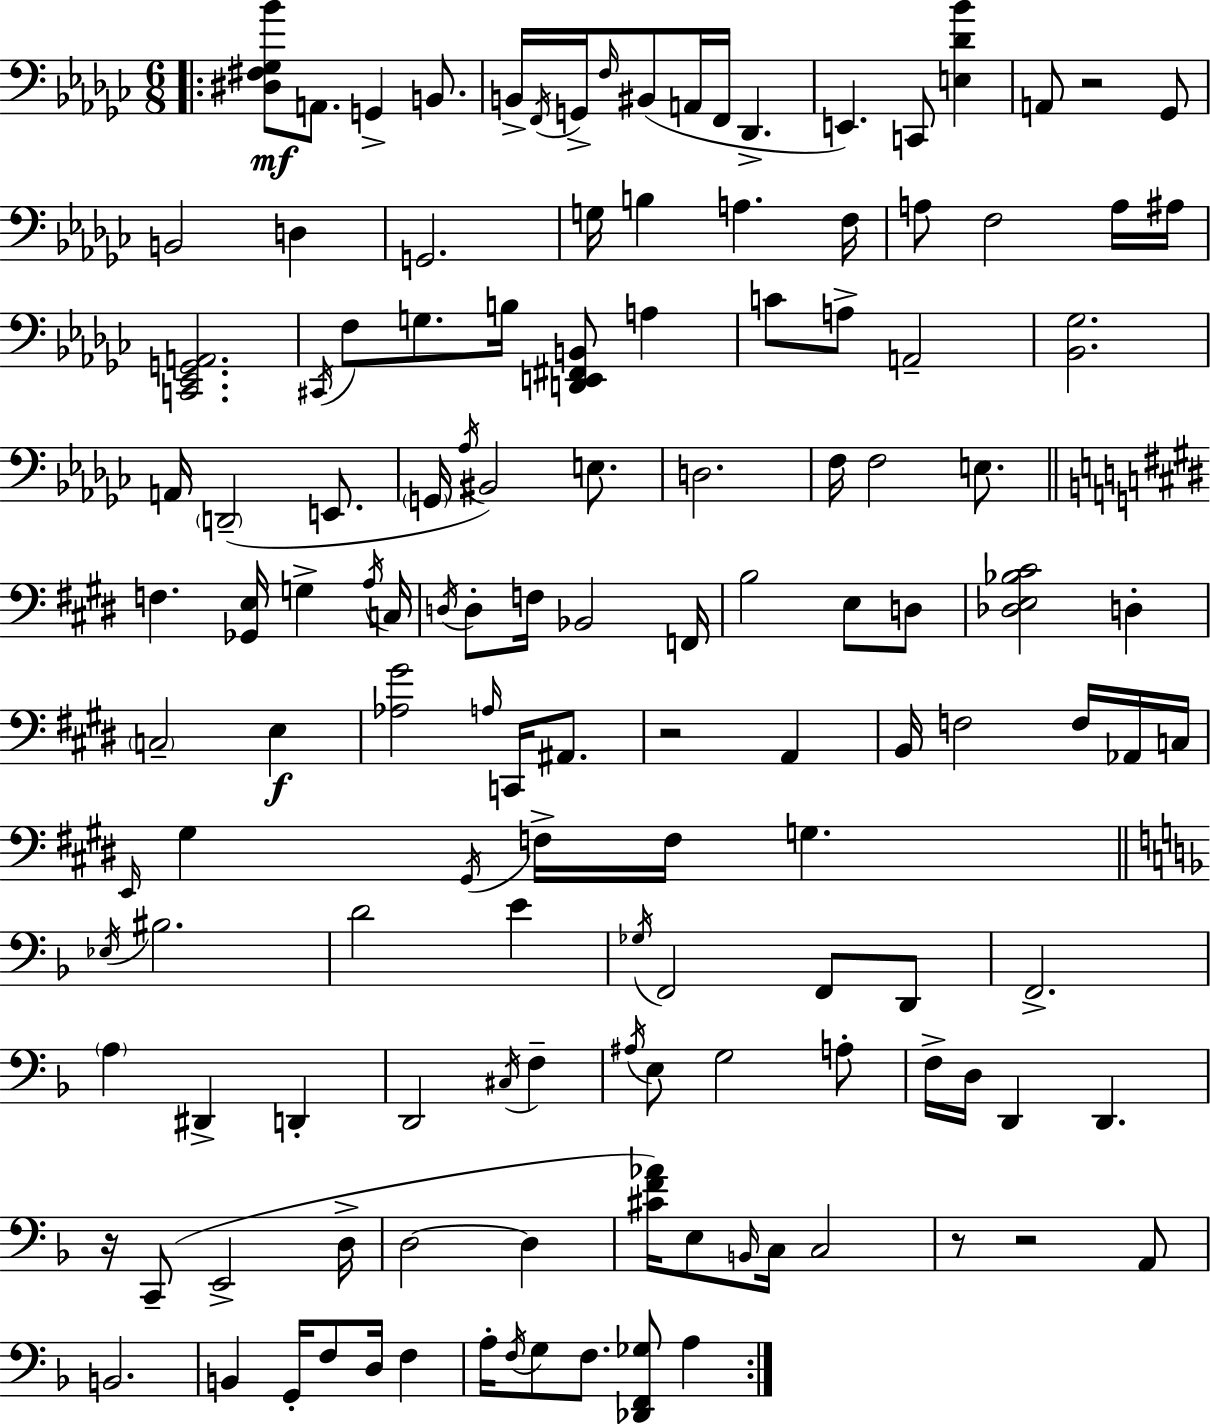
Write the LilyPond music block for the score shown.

{
  \clef bass
  \numericTimeSignature
  \time 6/8
  \key ees \minor
  \repeat volta 2 { \bar ".|:" <dis fis ges bes'>8\mf a,8. g,4-> b,8. | b,16-> \acciaccatura { f,16 } g,16-> \grace { f16 } bis,8( a,16 f,16 des,4.-> | e,4.) c,8 <e des' bes'>4 | a,8 r2 ges,8 | \break b,2 d4 | g,2. | g16 b4 a4. f16 | a8 f2 a16 ais16 | \break <c, ees, g, a,>2. | \acciaccatura { cis,16 } f8 g8. b16 <d, e, fis, b,>8 a4 | c'8 a8-> a,2-- | <bes, ges>2. | \break a,16 \parenthesize d,2--( e,8. | \parenthesize g,16 \acciaccatura { aes16 } bis,2) e8. | d2. | f16 f2 e8. | \break \bar "||" \break \key e \major f4. <ges, e>16 g4-> \acciaccatura { a16 } c16 | \acciaccatura { d16 } d8-. f16 bes,2 f,16 | b2 e8 d8 | <des e bes cis'>2 d4-. | \break \parenthesize c2-- e4\f | <aes gis'>2 \grace { a16 } c,16 ais,8. | r2 a,4 | b,16 f2 f16 aes,16 c16 | \break \grace { e,16 } gis4 \acciaccatura { gis,16 } f16-> f16 g4. | \bar "||" \break \key d \minor \acciaccatura { ees16 } bis2. | d'2 e'4 | \acciaccatura { ges16 } f,2 f,8 d,8 | f,2.-> | \break \parenthesize a4 dis,4-> d,4-. | d,2 \acciaccatura { cis16 } f4-- | \acciaccatura { ais16 } e8 g2 a8-. | f16-> d16 d,4 d,4. | \break r16 c,8--( e,2-> d16-> | d2~ d4 | <cis' f' aes'>16) e8 \grace { b,16 } c16 c2 | r8 r2 a,8 | \break b,2. | b,4 g,16-. f8 d16 f4 | a16-. \acciaccatura { f16 } g8 f8. <des, f, ges>8 a4 | }
}